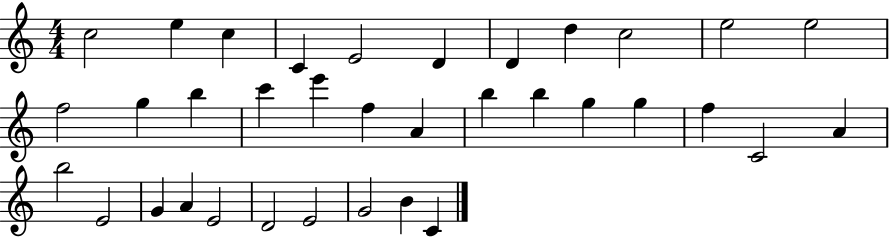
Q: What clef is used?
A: treble